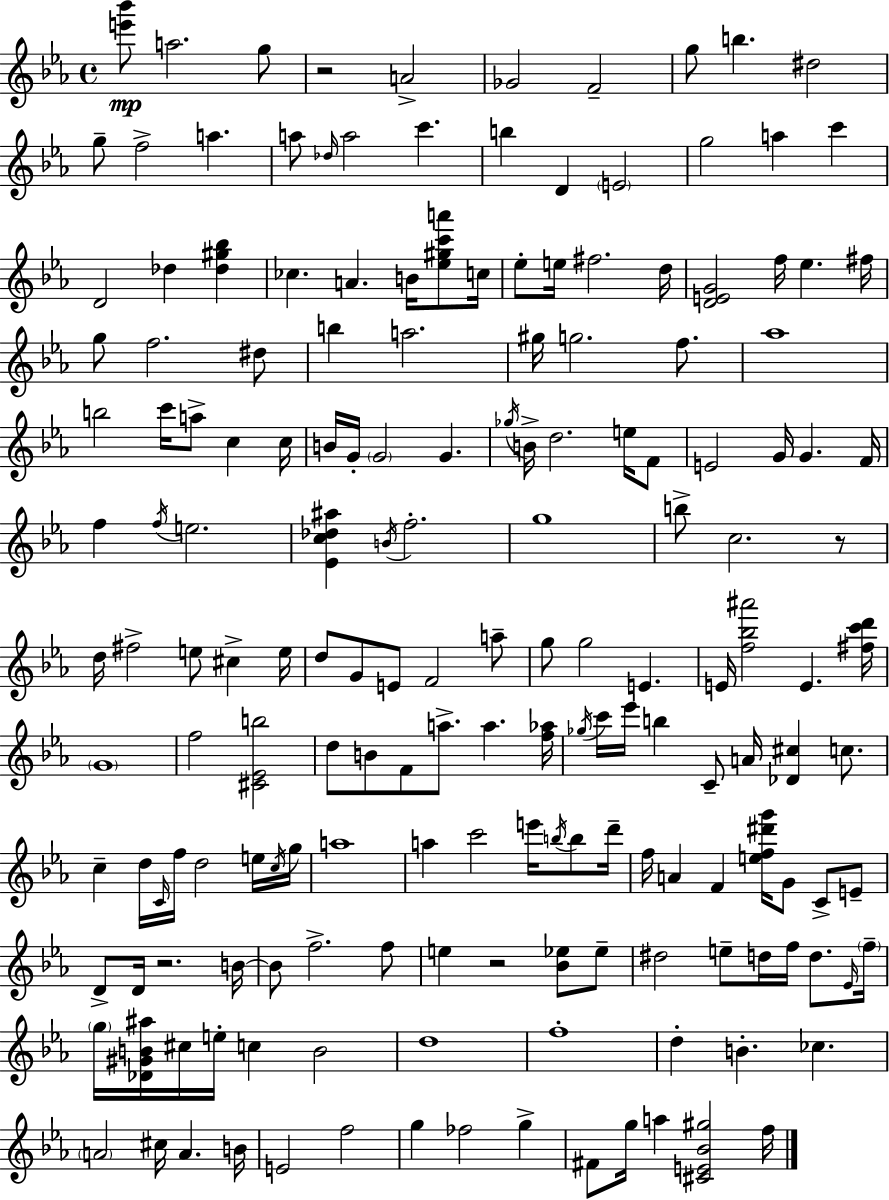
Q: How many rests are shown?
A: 4